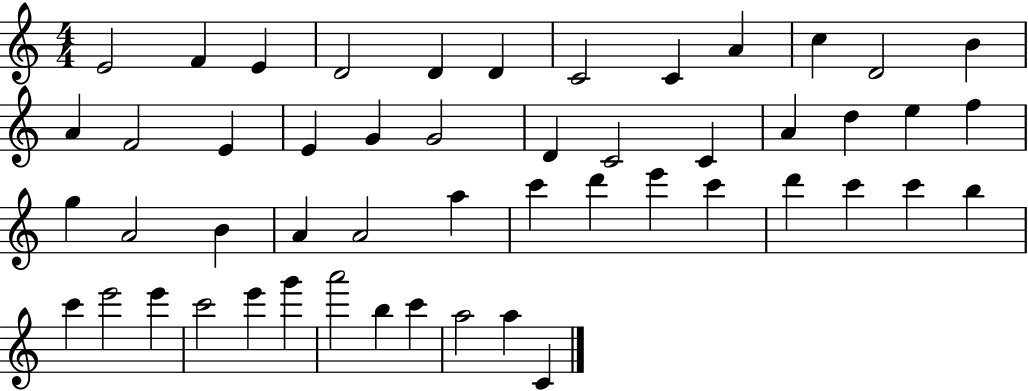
E4/h F4/q E4/q D4/h D4/q D4/q C4/h C4/q A4/q C5/q D4/h B4/q A4/q F4/h E4/q E4/q G4/q G4/h D4/q C4/h C4/q A4/q D5/q E5/q F5/q G5/q A4/h B4/q A4/q A4/h A5/q C6/q D6/q E6/q C6/q D6/q C6/q C6/q B5/q C6/q E6/h E6/q C6/h E6/q G6/q A6/h B5/q C6/q A5/h A5/q C4/q